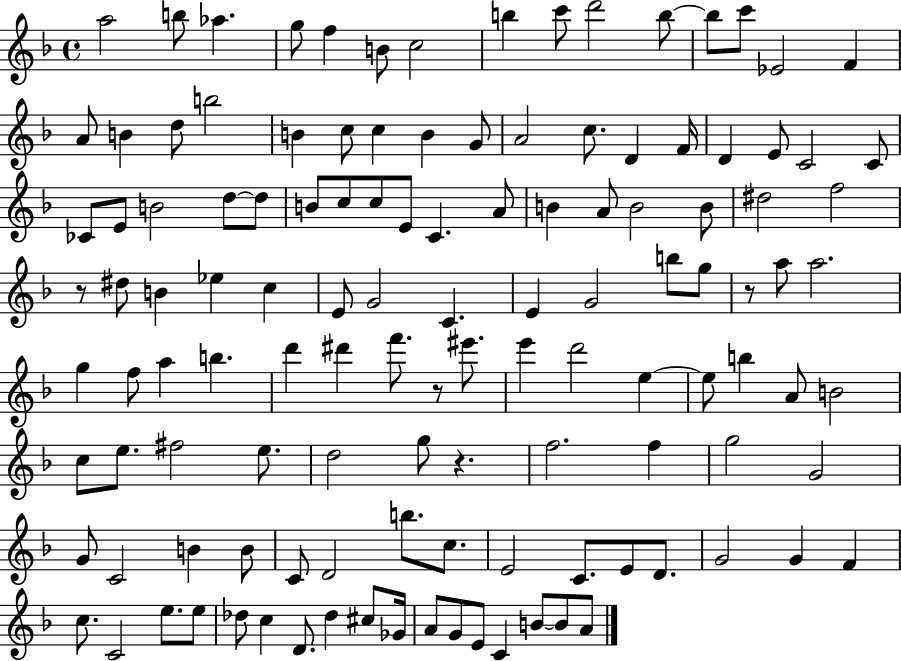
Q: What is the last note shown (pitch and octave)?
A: A4